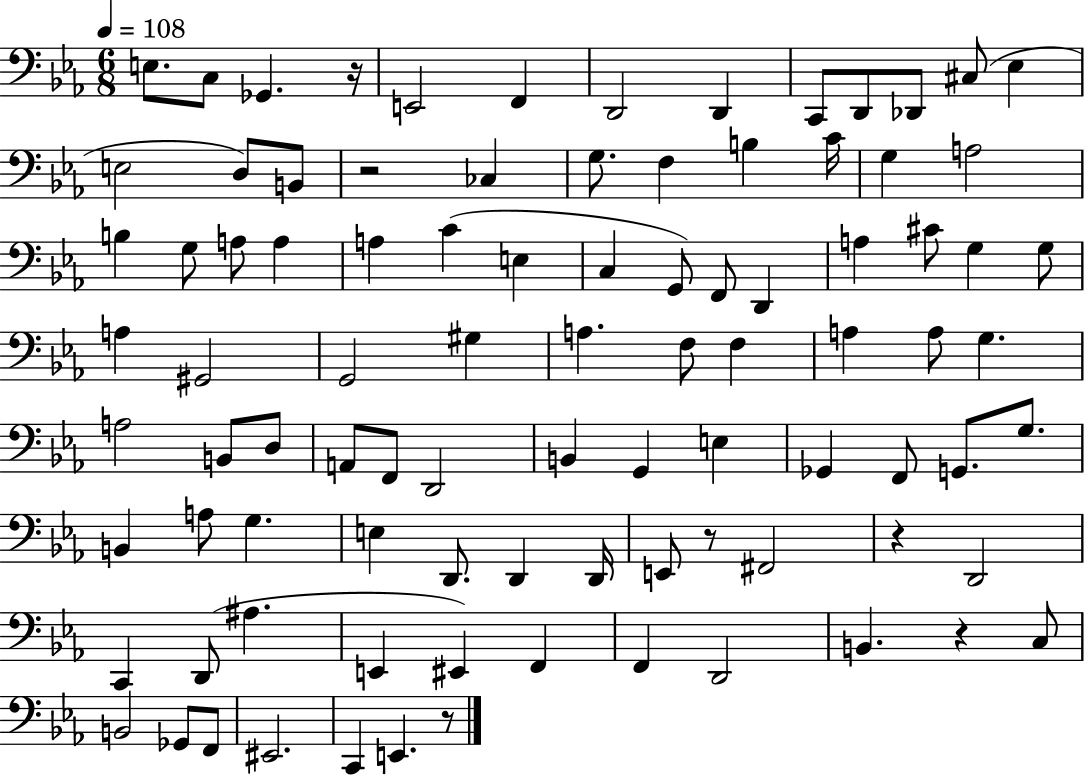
X:1
T:
M:6/8
L:1/8
Q:1/4=108
K:Eb clef=bass
=E,3/2 C, _G,,3 z/2 | =E,,4 F,,2 | D,,4 D,,2 | C,, D,, _D,, (^C, E,2 |
=E,4 D,) =B,, | z4 _C,2 | G,3/2 F,2 =B,2 C/2 | G,2 =A,4 |
=B,2 G, =A, =A,2 | =A,2 (C2 =E,2 | C,2 G,,) F,, D,,2 | =A,2 ^C G,2 G, |
=A,2 ^G,,4 | G,,4 ^G,2 | =A,3 F, F,2 | =A,2 =A, G,3 |
=A,4 =B,, D, | =A,, F,, D,,4 | =B,,2 G,,2 =E,2 | _G,,2 F,, =G,,3/2 =G,3/2 |
=B,,2 =A, G,3 | =E,2 D,,3/2 D,,2 D,,/2 | =E,, z ^F,,4 | z2 D,,4 |
C,,2 (D,, ^A,3 | =E,,2 ^E,,2) F,,2 | F,,2 D,,4 | =B,,3 z2 C, |
=B,,4 _G,, F,, | ^E,,6 | C,,2 =E,,3 z |]